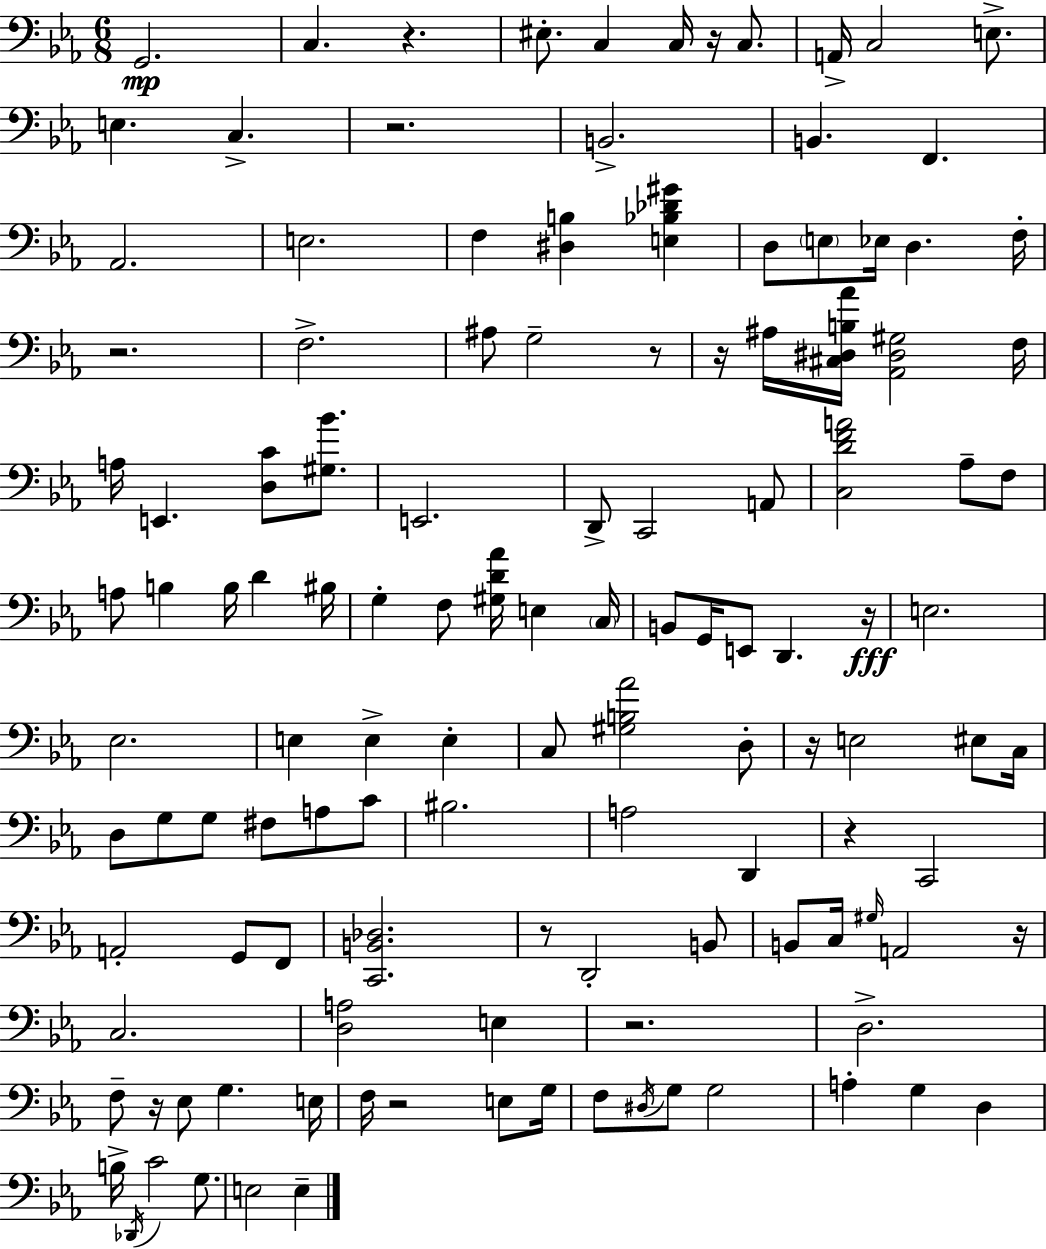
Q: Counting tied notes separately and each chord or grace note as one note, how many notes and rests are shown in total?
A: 125